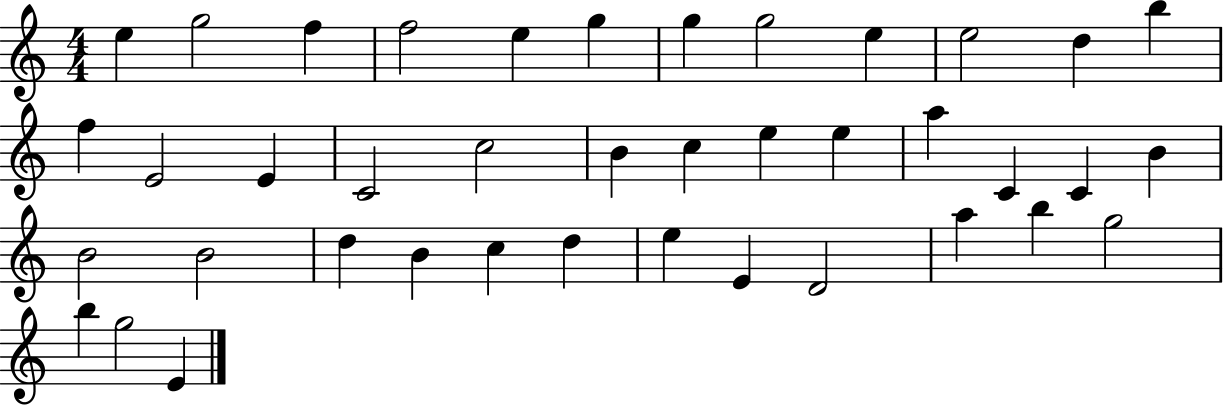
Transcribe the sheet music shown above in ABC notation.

X:1
T:
M:4/4
L:1/8
K:C
e2 g4 f2 | f4 e2 g2 | g2 g4 e2 | e4 d2 b2 |
f2 E4 E2 | C4 c4 | B2 c2 e2 e2 | a2 C2 C2 B2 |
B4 B4 | d2 B2 c2 d2 | e2 E2 D4 | a2 b2 g4 |
b2 g4 E2 |]